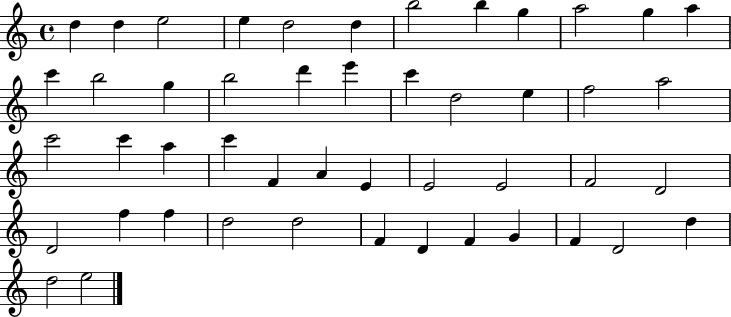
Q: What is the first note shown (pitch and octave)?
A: D5